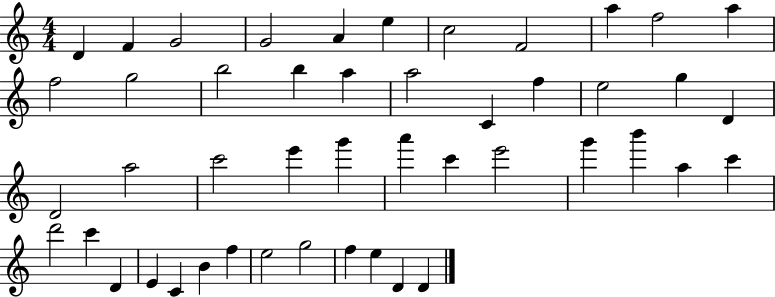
X:1
T:
M:4/4
L:1/8
K:C
D2 F2 G4 | G4 A2 e2 | c4 F4 | a2 f4 a2 |
f4 g4 | b4 b2 a2 | a4 C2 f2 | e4 g2 D2 |
D4 a4 | c'4 e'2 g'2 | a'2 c'2 e'4 | g'2 b'2 a2 c'2 |
d'4 c'2 D2 | E2 C2 B2 f2 | e4 g4 | f2 e2 D2 D2 |]